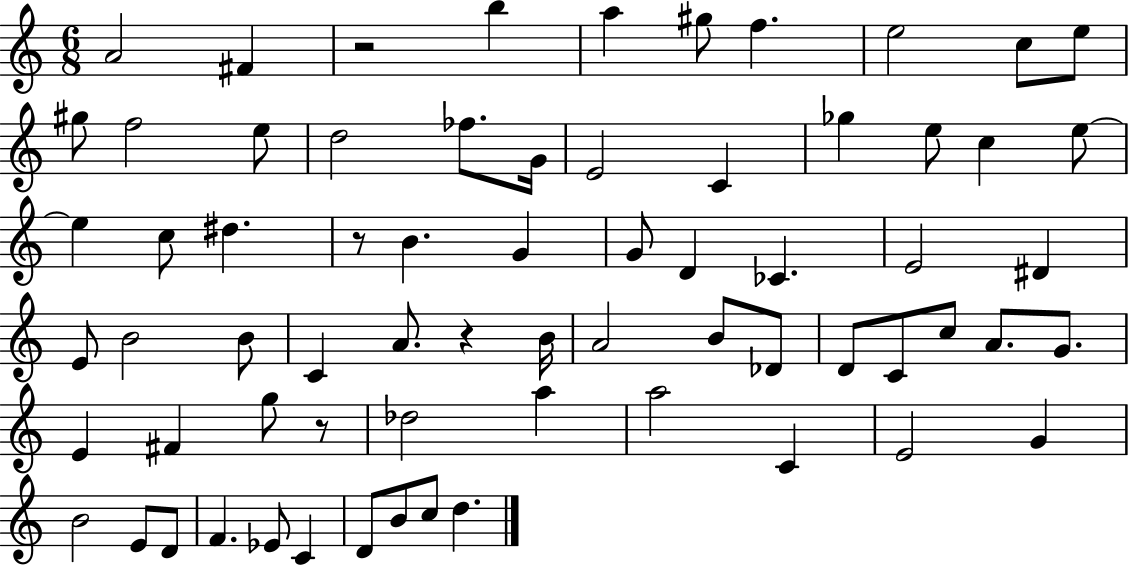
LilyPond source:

{
  \clef treble
  \numericTimeSignature
  \time 6/8
  \key c \major
  a'2 fis'4 | r2 b''4 | a''4 gis''8 f''4. | e''2 c''8 e''8 | \break gis''8 f''2 e''8 | d''2 fes''8. g'16 | e'2 c'4 | ges''4 e''8 c''4 e''8~ | \break e''4 c''8 dis''4. | r8 b'4. g'4 | g'8 d'4 ces'4. | e'2 dis'4 | \break e'8 b'2 b'8 | c'4 a'8. r4 b'16 | a'2 b'8 des'8 | d'8 c'8 c''8 a'8. g'8. | \break e'4 fis'4 g''8 r8 | des''2 a''4 | a''2 c'4 | e'2 g'4 | \break b'2 e'8 d'8 | f'4. ees'8 c'4 | d'8 b'8 c''8 d''4. | \bar "|."
}